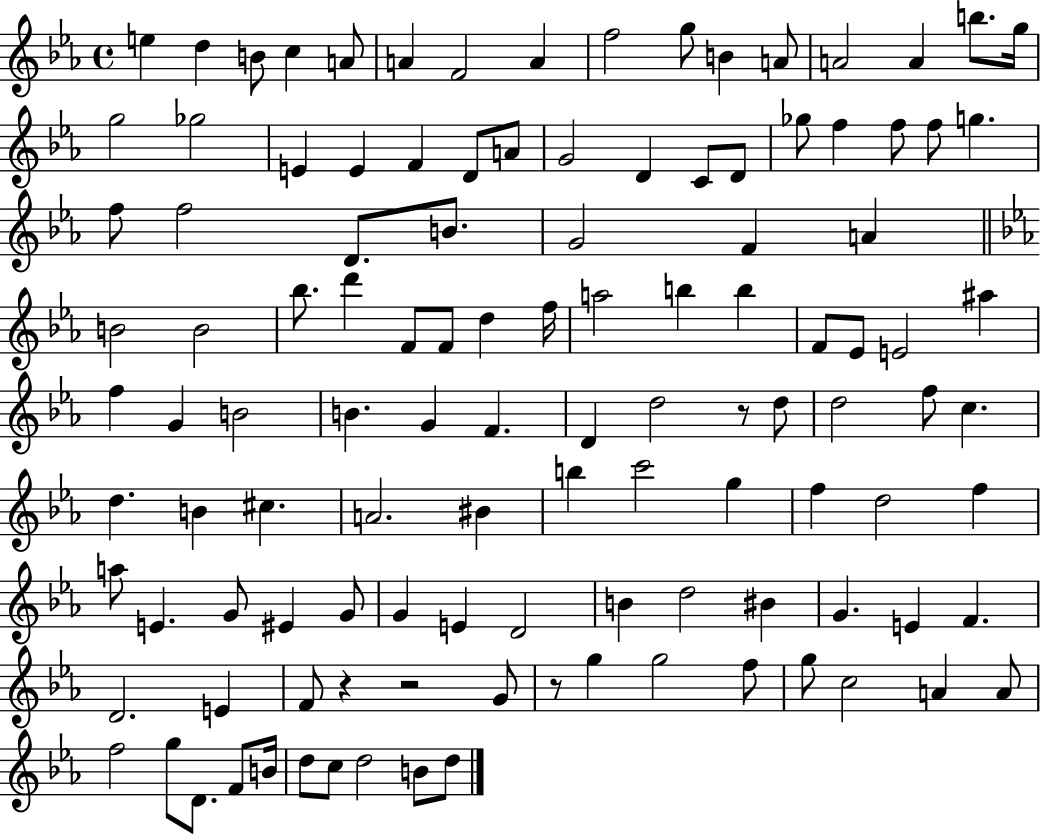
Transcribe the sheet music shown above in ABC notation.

X:1
T:
M:C
L:1/8
K:Eb
=e2 d2 =B c2 =A | =A2 F4 =A2 | f4 g =B2 =A | =A4 =A2 =b3/2 g/2 |
g4 _g4 | =E2 =E2 F2 D =A | G4 D2 C D | _g f2 f f =g3 |
f f4 D3/2 =B3/2 | G4 F2 =A2 ||
K:Eb
=B4 =B4 | b3/2 d'2 F F d2 f/2 | =a4 =b2 =b2 | F E =E4 ^a2 |
f2 G2 =B4 | =B3 G2 F3 | D2 d4 z d | d4 f c3 |
d3 =B2 ^c3 | =A6 ^B2 | =b2 c'4 g2 | f2 d4 f2 |
=a =E3 G ^E2 G | G2 =E2 D4 | =B2 d4 ^B2 | G3 =E2 F3 |
D6 =E2 | F z2 z4 G | z g2 g4 f | g c4 =A2 =A |
f4 g D3/2 F =B/2 | d c d4 =B d |]